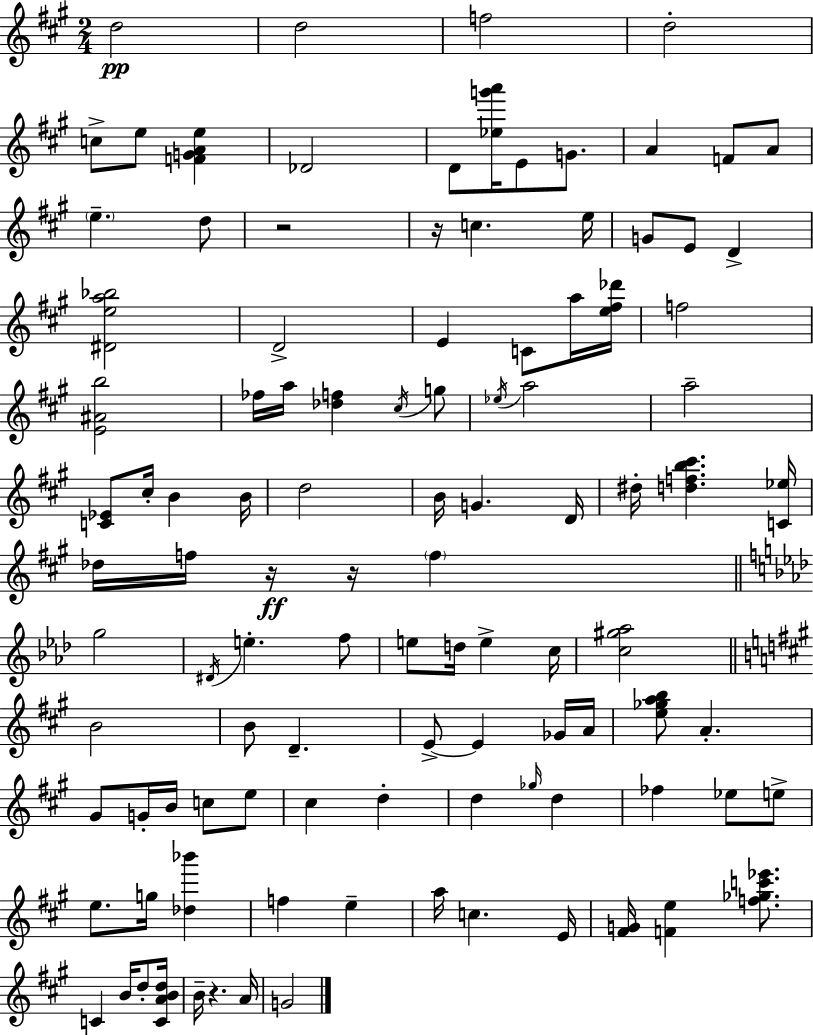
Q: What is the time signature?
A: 2/4